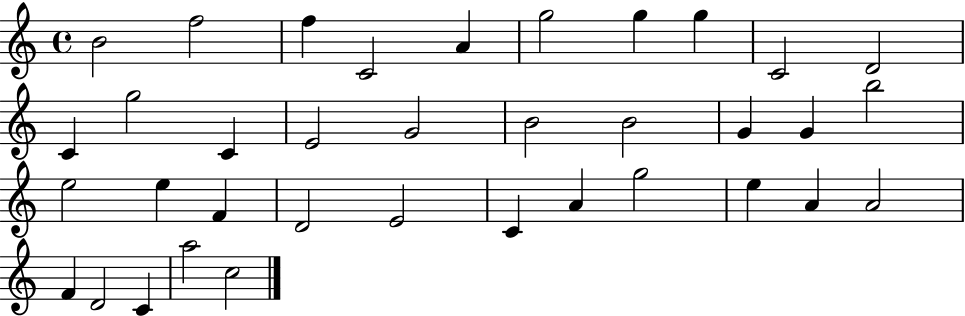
{
  \clef treble
  \time 4/4
  \defaultTimeSignature
  \key c \major
  b'2 f''2 | f''4 c'2 a'4 | g''2 g''4 g''4 | c'2 d'2 | \break c'4 g''2 c'4 | e'2 g'2 | b'2 b'2 | g'4 g'4 b''2 | \break e''2 e''4 f'4 | d'2 e'2 | c'4 a'4 g''2 | e''4 a'4 a'2 | \break f'4 d'2 c'4 | a''2 c''2 | \bar "|."
}